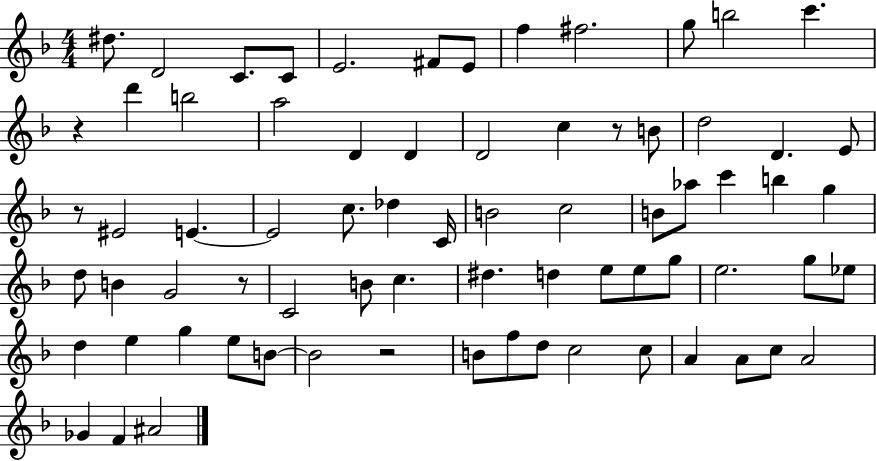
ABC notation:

X:1
T:
M:4/4
L:1/8
K:F
^d3/2 =D4 C3/2 C | E6 ^F E | f2 ^f6 | g =b4 c'3 |
z2 d'2 =b4 | a4 D2 D2 | D4 c2 z =B | d4 D3 E |
z ^E4 =E3- | E4 c3/2 _d2 C/2 | =B4 c4 | =B _a c'2 =b2 g2 |
d =B2 G4 z | C4 =B c3 | ^d3 =d2 e e g | e6 g _e |
d2 e2 g2 e =B- | =B4 z4 | =B f d c4 c | A2 A c A4 |
_G2 F2 ^A4 |]